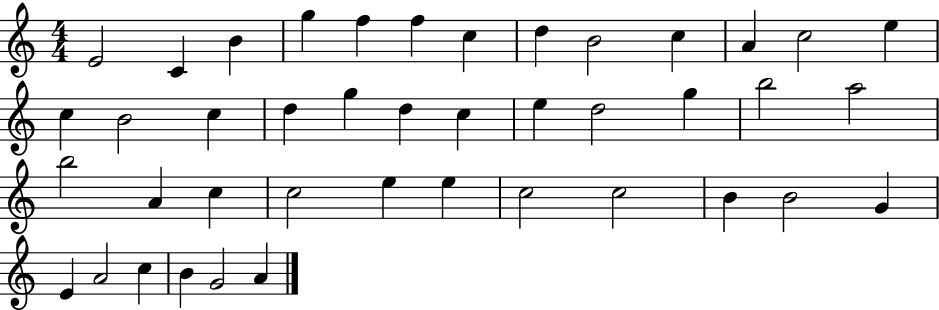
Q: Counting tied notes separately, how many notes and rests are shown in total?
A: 42